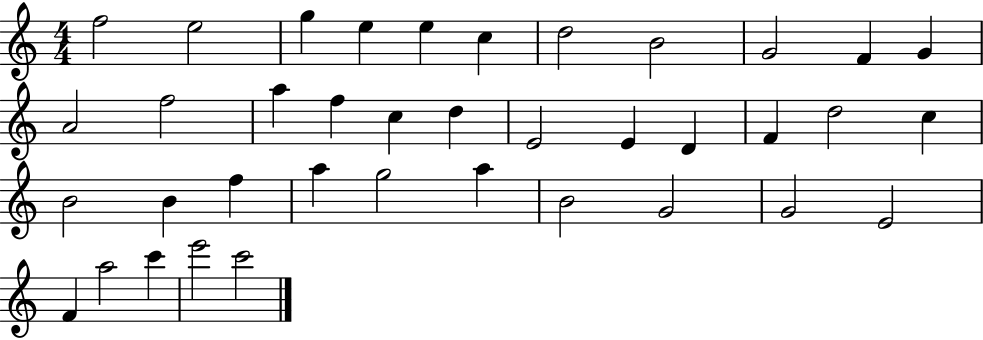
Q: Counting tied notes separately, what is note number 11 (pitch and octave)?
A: G4